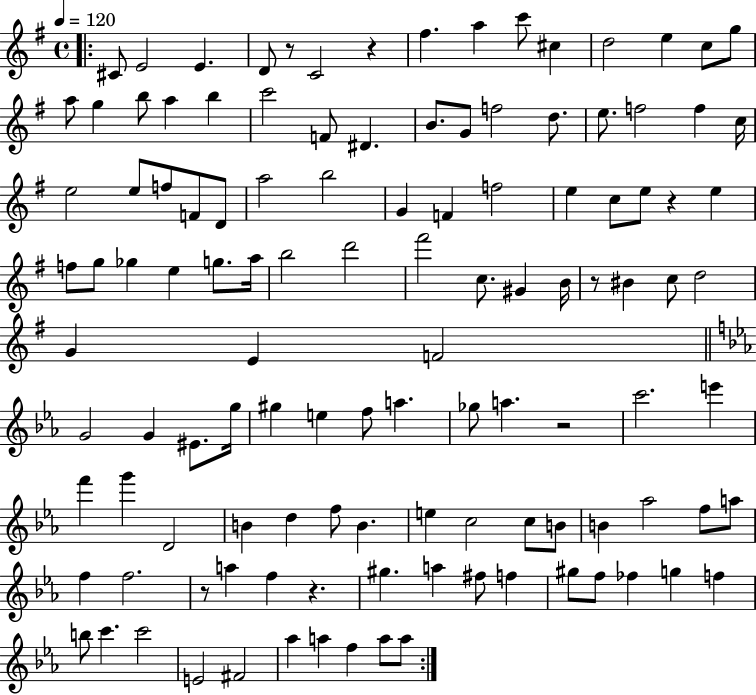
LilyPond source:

{
  \clef treble
  \time 4/4
  \defaultTimeSignature
  \key g \major
  \tempo 4 = 120
  \repeat volta 2 { \bar ".|:" cis'8 e'2 e'4. | d'8 r8 c'2 r4 | fis''4. a''4 c'''8 cis''4 | d''2 e''4 c''8 g''8 | \break a''8 g''4 b''8 a''4 b''4 | c'''2 f'8 dis'4. | b'8. g'8 f''2 d''8. | e''8. f''2 f''4 c''16 | \break e''2 e''8 f''8 f'8 d'8 | a''2 b''2 | g'4 f'4 f''2 | e''4 c''8 e''8 r4 e''4 | \break f''8 g''8 ges''4 e''4 g''8. a''16 | b''2 d'''2 | fis'''2 c''8. gis'4 b'16 | r8 bis'4 c''8 d''2 | \break g'4 e'4 f'2 | \bar "||" \break \key c \minor g'2 g'4 eis'8. g''16 | gis''4 e''4 f''8 a''4. | ges''8 a''4. r2 | c'''2. e'''4 | \break f'''4 g'''4 d'2 | b'4 d''4 f''8 b'4. | e''4 c''2 c''8 b'8 | b'4 aes''2 f''8 a''8 | \break f''4 f''2. | r8 a''4 f''4 r4. | gis''4. a''4 fis''8 f''4 | gis''8 f''8 fes''4 g''4 f''4 | \break b''8 c'''4. c'''2 | e'2 fis'2 | aes''4 a''4 f''4 a''8 a''8 | }
}